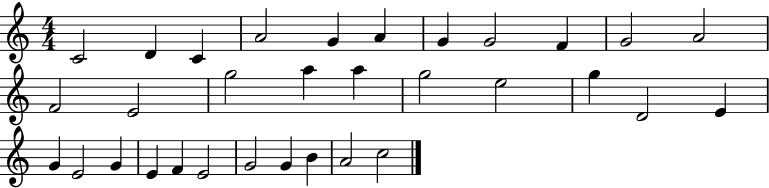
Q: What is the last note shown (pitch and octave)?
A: C5